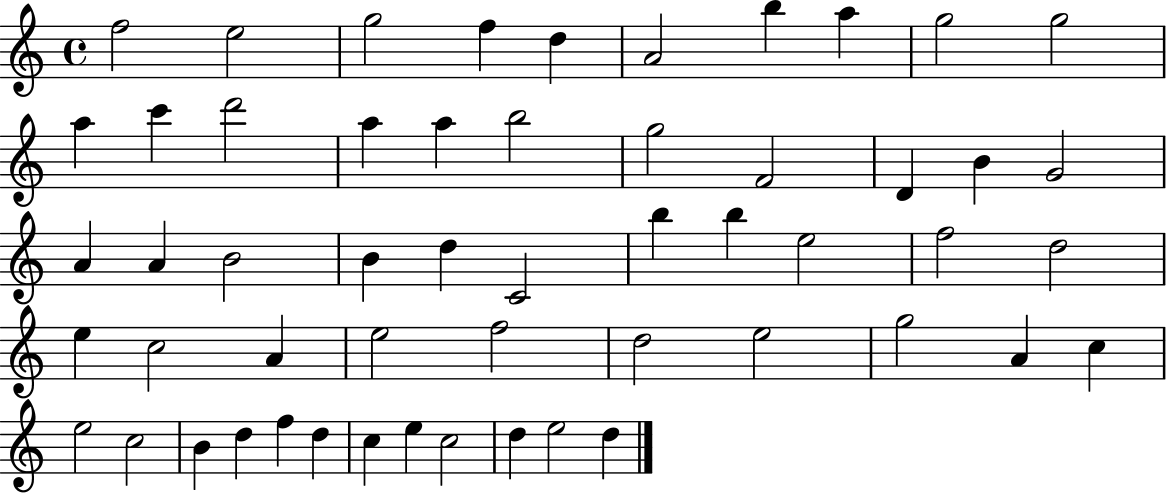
{
  \clef treble
  \time 4/4
  \defaultTimeSignature
  \key c \major
  f''2 e''2 | g''2 f''4 d''4 | a'2 b''4 a''4 | g''2 g''2 | \break a''4 c'''4 d'''2 | a''4 a''4 b''2 | g''2 f'2 | d'4 b'4 g'2 | \break a'4 a'4 b'2 | b'4 d''4 c'2 | b''4 b''4 e''2 | f''2 d''2 | \break e''4 c''2 a'4 | e''2 f''2 | d''2 e''2 | g''2 a'4 c''4 | \break e''2 c''2 | b'4 d''4 f''4 d''4 | c''4 e''4 c''2 | d''4 e''2 d''4 | \break \bar "|."
}